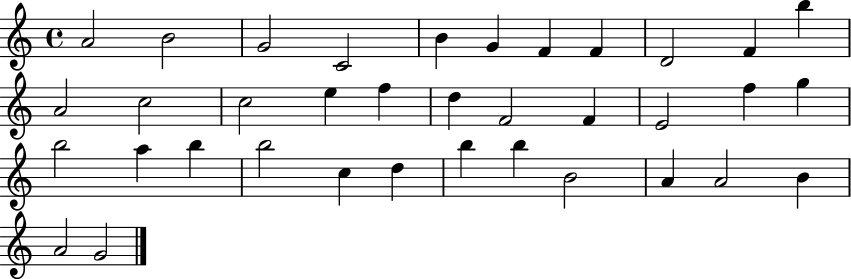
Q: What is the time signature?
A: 4/4